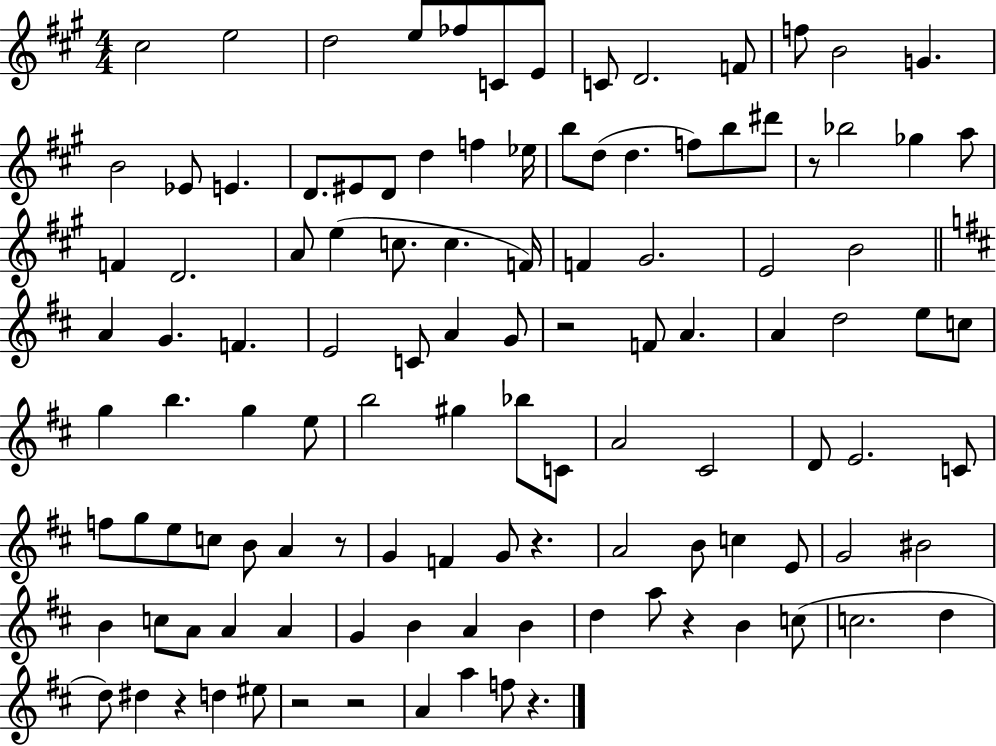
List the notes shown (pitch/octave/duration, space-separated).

C#5/h E5/h D5/h E5/e Fb5/e C4/e E4/e C4/e D4/h. F4/e F5/e B4/h G4/q. B4/h Eb4/e E4/q. D4/e. E#4/e D4/e D5/q F5/q Eb5/s B5/e D5/e D5/q. F5/e B5/e D#6/e R/e Bb5/h Gb5/q A5/e F4/q D4/h. A4/e E5/q C5/e. C5/q. F4/s F4/q G#4/h. E4/h B4/h A4/q G4/q. F4/q. E4/h C4/e A4/q G4/e R/h F4/e A4/q. A4/q D5/h E5/e C5/e G5/q B5/q. G5/q E5/e B5/h G#5/q Bb5/e C4/e A4/h C#4/h D4/e E4/h. C4/e F5/e G5/e E5/e C5/e B4/e A4/q R/e G4/q F4/q G4/e R/q. A4/h B4/e C5/q E4/e G4/h B#4/h B4/q C5/e A4/e A4/q A4/q G4/q B4/q A4/q B4/q D5/q A5/e R/q B4/q C5/e C5/h. D5/q D5/e D#5/q R/q D5/q E#5/e R/h R/h A4/q A5/q F5/e R/q.